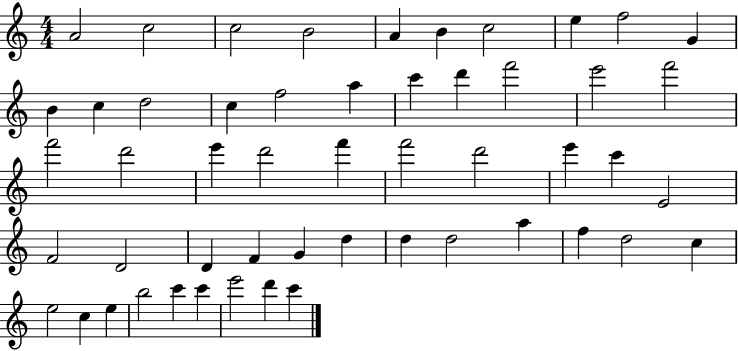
{
  \clef treble
  \numericTimeSignature
  \time 4/4
  \key c \major
  a'2 c''2 | c''2 b'2 | a'4 b'4 c''2 | e''4 f''2 g'4 | \break b'4 c''4 d''2 | c''4 f''2 a''4 | c'''4 d'''4 f'''2 | e'''2 f'''2 | \break f'''2 d'''2 | e'''4 d'''2 f'''4 | f'''2 d'''2 | e'''4 c'''4 e'2 | \break f'2 d'2 | d'4 f'4 g'4 d''4 | d''4 d''2 a''4 | f''4 d''2 c''4 | \break e''2 c''4 e''4 | b''2 c'''4 c'''4 | e'''2 d'''4 c'''4 | \bar "|."
}